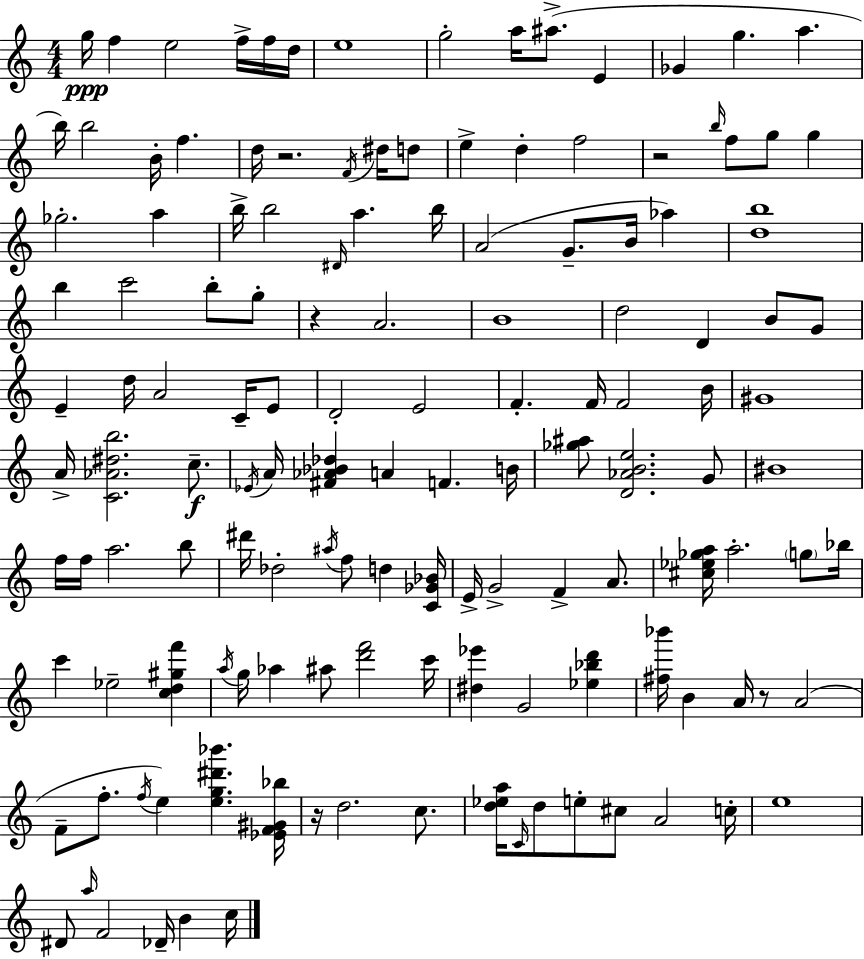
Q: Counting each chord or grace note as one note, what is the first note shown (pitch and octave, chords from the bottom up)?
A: G5